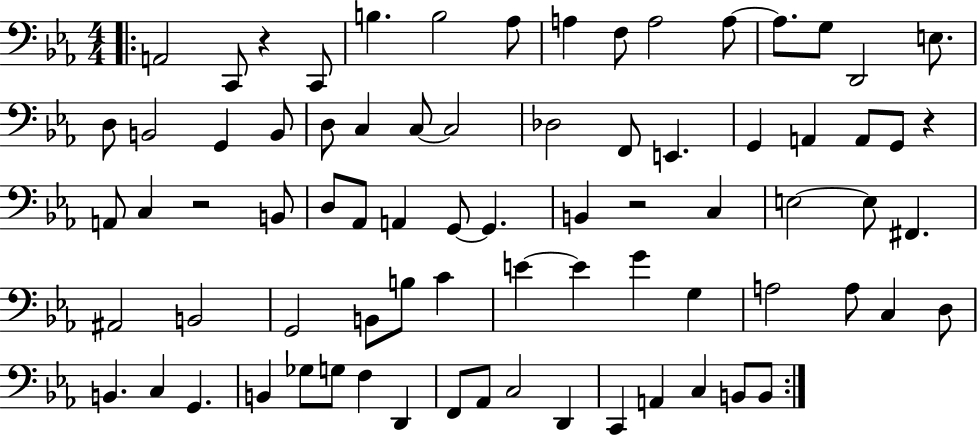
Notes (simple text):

A2/h C2/e R/q C2/e B3/q. B3/h Ab3/e A3/q F3/e A3/h A3/e A3/e. G3/e D2/h E3/e. D3/e B2/h G2/q B2/e D3/e C3/q C3/e C3/h Db3/h F2/e E2/q. G2/q A2/q A2/e G2/e R/q A2/e C3/q R/h B2/e D3/e Ab2/e A2/q G2/e G2/q. B2/q R/h C3/q E3/h E3/e F#2/q. A#2/h B2/h G2/h B2/e B3/e C4/q E4/q E4/q G4/q G3/q A3/h A3/e C3/q D3/e B2/q. C3/q G2/q. B2/q Gb3/e G3/e F3/q D2/q F2/e Ab2/e C3/h D2/q C2/q A2/q C3/q B2/e B2/e